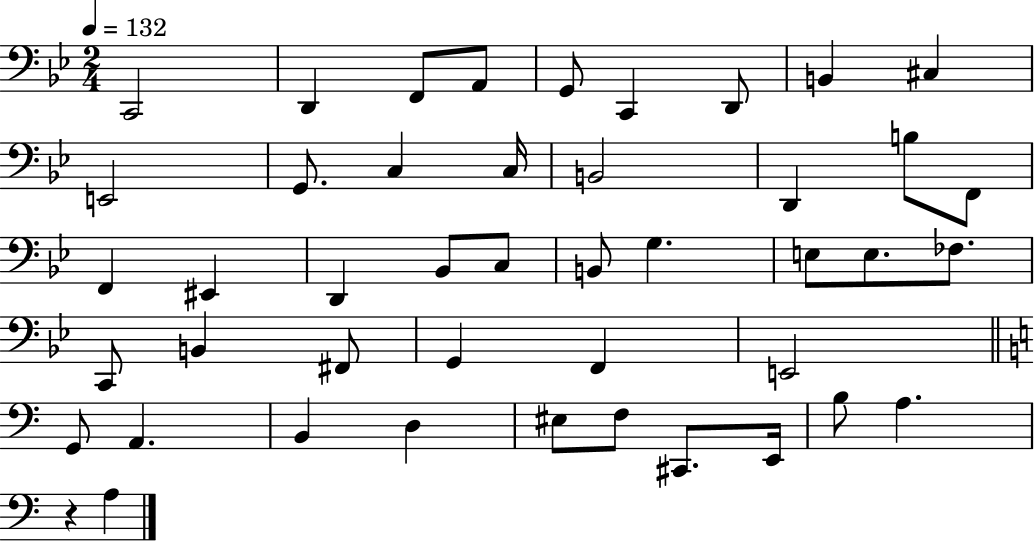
X:1
T:
M:2/4
L:1/8
Q:1/4=132
K:Bb clef=bass
C,,4 | D,,2 F,, A,, | G,, C,,2 D,, | =B,,2 ^C,2 |
=E,,4 | G,,3/2 C,2 C,/2 | =B,,4 | D,,2 =B, F,, |
F,,2 ^E,,2 | D,,2 B,, C, | =B,, G,3 | =E, =E,3/2 _F,3/2 |
C,, =B,,2 ^F,, | G,,2 F,,2 | =E,,4 ||
K:Am clef=bass
G,, A,,3 | B,,2 D,2 | ^E, F, ^C,,3/2 =E,,/2 | B, A,3 |
z2 A,2 |]